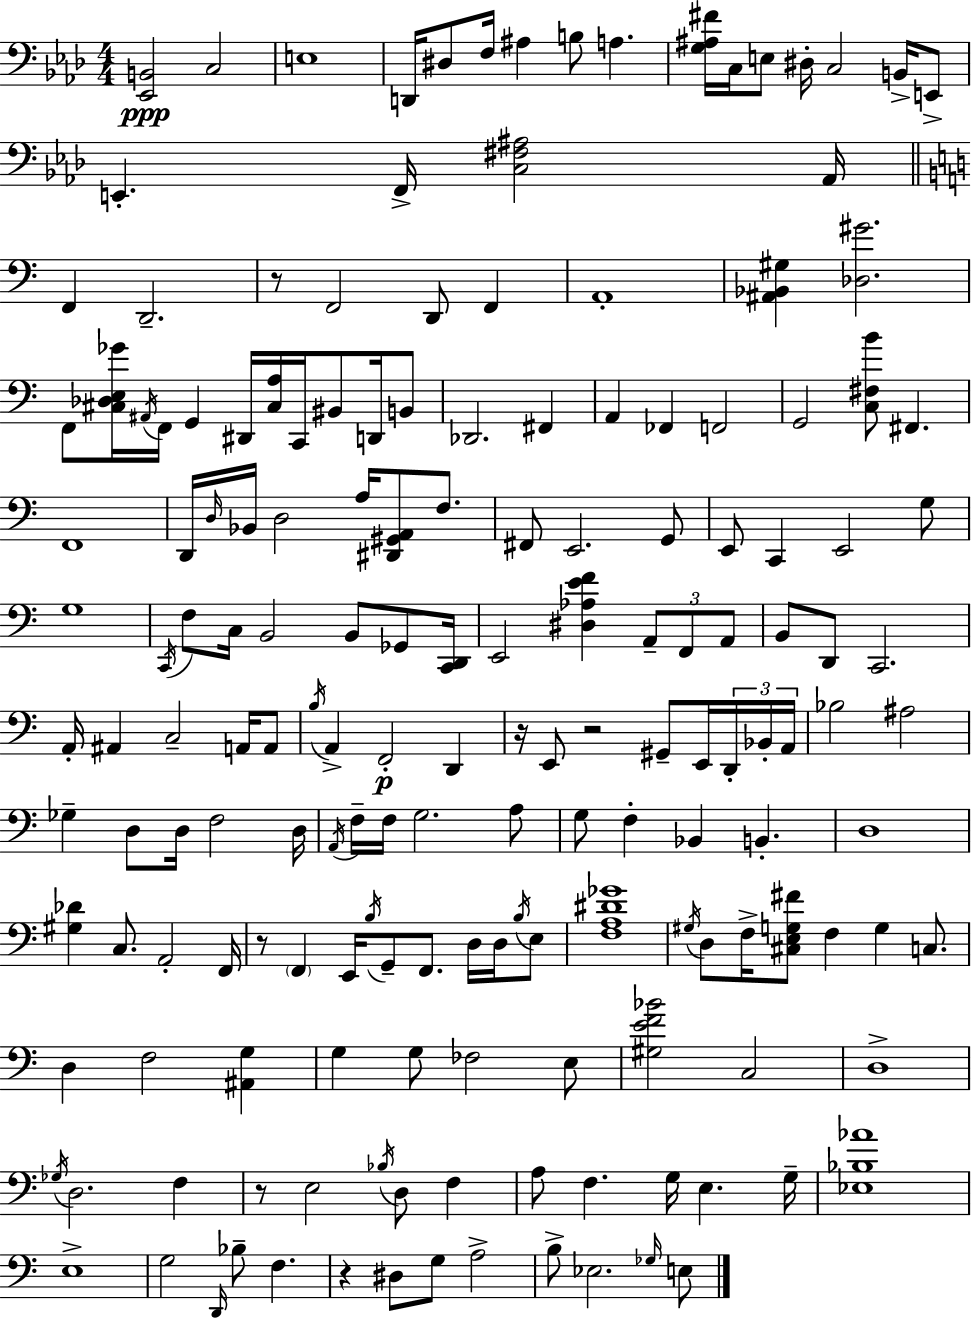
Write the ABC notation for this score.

X:1
T:
M:4/4
L:1/8
K:Fm clef=bass
!ppp![E,,=B,,]4 C,4 | =E,8 | =D,,/2 ^D, F,/2 ^A,2 =B, =A,3 | [G,^A,^F]/2 C,/2 =E, .^D,/2 C,4 !accent!=B,,/2 !accent!=E,, |
.=E,,3 !accent!F,,/2 [C,^F,^A,]4 _A,,/2 ||
K:Am clef=bass
F,,2 !tenuto!D,,6 | z F,,4 D,, F,,2 | .A,,8 | [^A,,_B,,^G,]2 [_D,^G]6 |
F,, [^C,_D,E,_G]/2 {/^A,,/2} F,,/2 =G,,2 ^D,,/2 [^C,=A,]/2 =C,,/2 ^B,, =D,,/2 =B,, | _D,,6 ^F,,2 | A,,2 _F,,2 =F,,4 | G,,4 [C,^F,B] ^F,,3 |
F,,8 | D,,/2 {D,/2} _B,,/2 D,4 A,/2 [^D,,^G,,A,,] F,3/2 | ^F,, E,,6 G,, | E,, C,,2 E,,4 G, |
G,8 | {/C,,/2} F, C,/2 B,,4 B,, _G,, [C,,D,,]/2 | E,,4 [^D,_A,EF]2 (3!tenuto!=A,, F,, =A,, | B,, D,, C,,6 |
.A,,/2 ^A,,2 !tenuto!C,4 =A,,/2 =A,, | {/B,/2} !accent!A,,2 !p!.F,,4 D,,2 | z/2 E,, z4 !tenuto!^G,, E,,/2 (3.D,,/2 ._B,,/2 A,,/2 | _B,4 ^A,4 |
!tenuto!_G,2 D, D,/2 F,4 D,/2 | {/A,,/2} !tenuto!F,/2 F,/2 G,6 A, | G, .F,2 _B,,2 .=B,,3 | D,8 |
[^G,_D]2 C,3/2 .A,,4 F,,/2 | z F,,2 E,,/2 {/B,/2} !tenuto!G,, F,,3/2 D,/2 D,/2 {/B,/2} E, | [F,A,^D_G]8 | {/^G,/2} D, !accent!F,/2 [^C,E,=G,^F] =F,2 =G,2 =C,3/2 |
D,2 F,4 [^A,,G,]2 | G,2 G, _F,4 E, | [^G,EF_B]4 C,4 | !accent!D,8 |
{/_G,/2} D,6 F,2 | z E,4 {/_B,/2} D, F,2 | A, F,3 G,/2 E,3 !tenuto!G,/2 | [_E,_B,_A]8 |
!accent!E,8 | G,4 {D,,/2} !tenuto!_B, F,3 | z2 ^D, G, !accent!A,4 | !accent!B, _E,6 {_G,/2} =E, |]